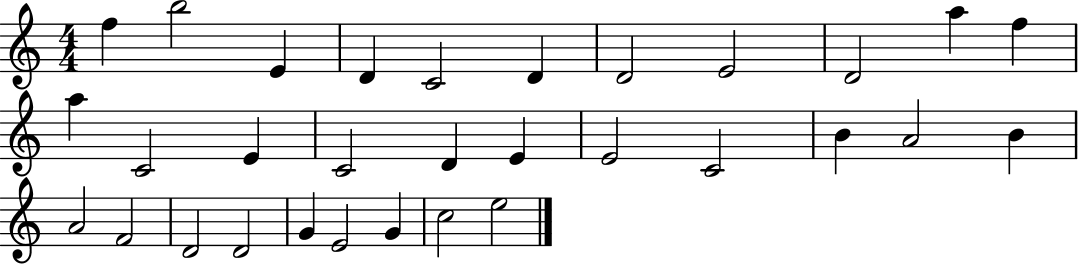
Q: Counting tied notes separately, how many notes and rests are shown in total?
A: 31